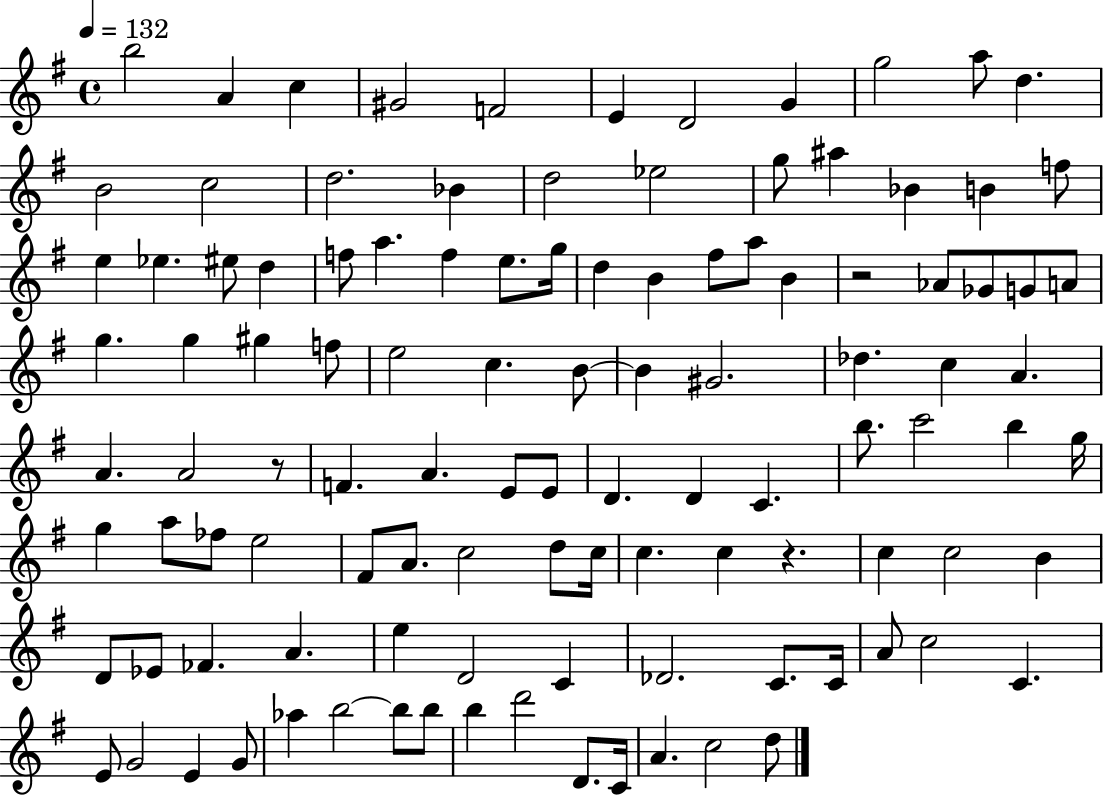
X:1
T:
M:C
L:1/8
Q:1/4=132
K:G
b4 A2 c2 | ^G4 =F4 | E2 D4 G2 | g4 a d3 |
B4 c4 | d6 _B2 | d4 _e4 | g ^a2 _B2 =B2 =f |
e2 _e3 ^e d2 | =f a3 =f2 e3/2 g/2 | d2 B2 f a B2 | z4 _A _G =G =A |
g3 g2 ^g2 =f | e4 c3 B- | B2 ^G6 | _d3 c2 A3 |
A3 A4 z | =F3 A3 E E | D3 D2 C3 | b3/2 c'4 b2 g/2 |
g2 a _f e4 | F A3/2 c4 d c/2 | c3 c2 z3 | c2 c4 B2 |
D _E _F3 A3 | e2 D4 C2 | _D6 C3/2 C/2 | A c4 C3 |
E G4 E2 G | _a2 b4- b b | b2 d'4 D3/2 C/2 | A3 c4 d |]